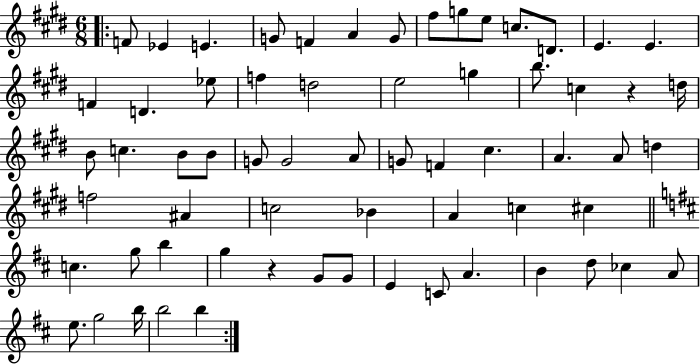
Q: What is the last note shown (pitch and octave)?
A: B5